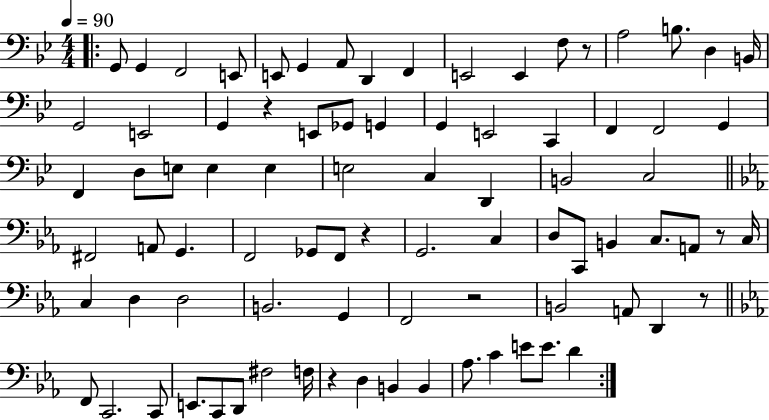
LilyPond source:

{
  \clef bass
  \numericTimeSignature
  \time 4/4
  \key bes \major
  \tempo 4 = 90
  \repeat volta 2 { \bar ".|:" g,8 g,4 f,2 e,8 | e,8 g,4 a,8 d,4 f,4 | e,2 e,4 f8 r8 | a2 b8. d4 b,16 | \break g,2 e,2 | g,4 r4 e,8 ges,8 g,4 | g,4 e,2 c,4 | f,4 f,2 g,4 | \break f,4 d8 e8 e4 e4 | e2 c4 d,4 | b,2 c2 | \bar "||" \break \key c \minor fis,2 a,8 g,4. | f,2 ges,8 f,8 r4 | g,2. c4 | d8 c,8 b,4 c8. a,8 r8 c16 | \break c4 d4 d2 | b,2. g,4 | f,2 r2 | b,2 a,8 d,4 r8 | \break \bar "||" \break \key c \minor f,8 c,2. c,8 | e,8. c,8 d,8 fis2 f16 | r4 d4 b,4 b,4 | aes8. c'4 e'8 e'8. d'4 | \break }
}